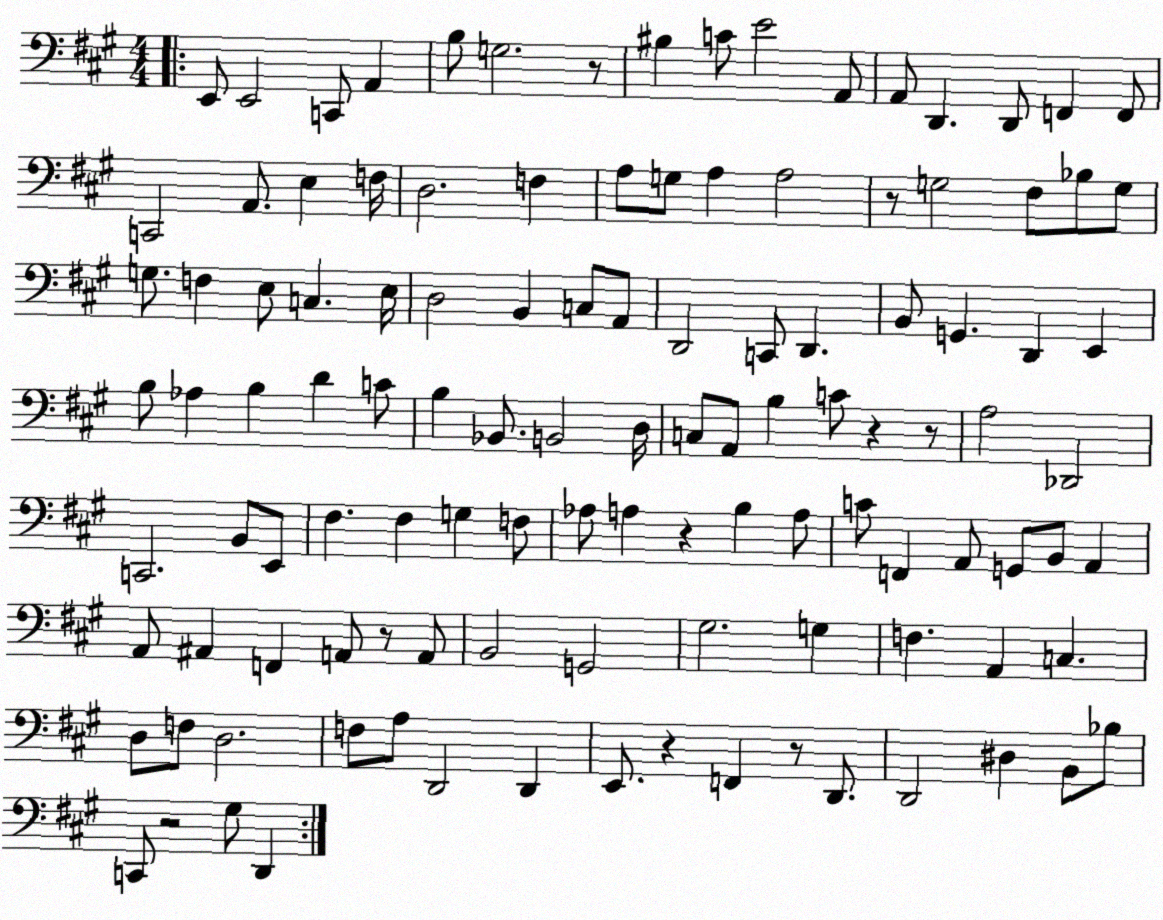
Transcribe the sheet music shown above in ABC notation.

X:1
T:
M:4/4
L:1/8
K:A clef=bass
|: E,, E,,4 =C,, A,,2 | B, =G,6 z | ^B,2 =C E4 A,, | A,, D,,3 D,, =F,,2 =F,, |
=C,,4 A,,3/2 E,2 =F,/2 | D,6 =F,2 | A, =G, A,2 A,4 | z =G,4 F, _B, =G, |
=G,3/2 =F,2 E, =C,3 E,/2 | D,4 B,,2 =C, A,, | D,,4 =C,, D,,3 | B,, =G,,3 D,,2 E,,2 |
B, _A,2 B,2 D2 =C | B,2 _B,,3/2 =B,,4 D,/2 | =C, A,, B,2 =C z2 z | A,4 _D,,4 |
=C,,6 B,, E,, | F,3 F,2 =G,2 =F, | _A, =A,2 z2 B,2 =A, | =C =F,,2 A,, =G,, B,, A,,2 |
A,, ^A,,2 =F,,2 =A,, z =A,, | B,,4 =G,,4 | G,6 =G,2 | =F,3 A,,2 =C,3 |
D, =F, D,6 | =F, A, D,,4 D,,2 | E,,3/2 z2 =F,,2 z D,,3/2 | D,,4 ^D,2 B,, _B, |
=C,, z4 G, D,,2 :|